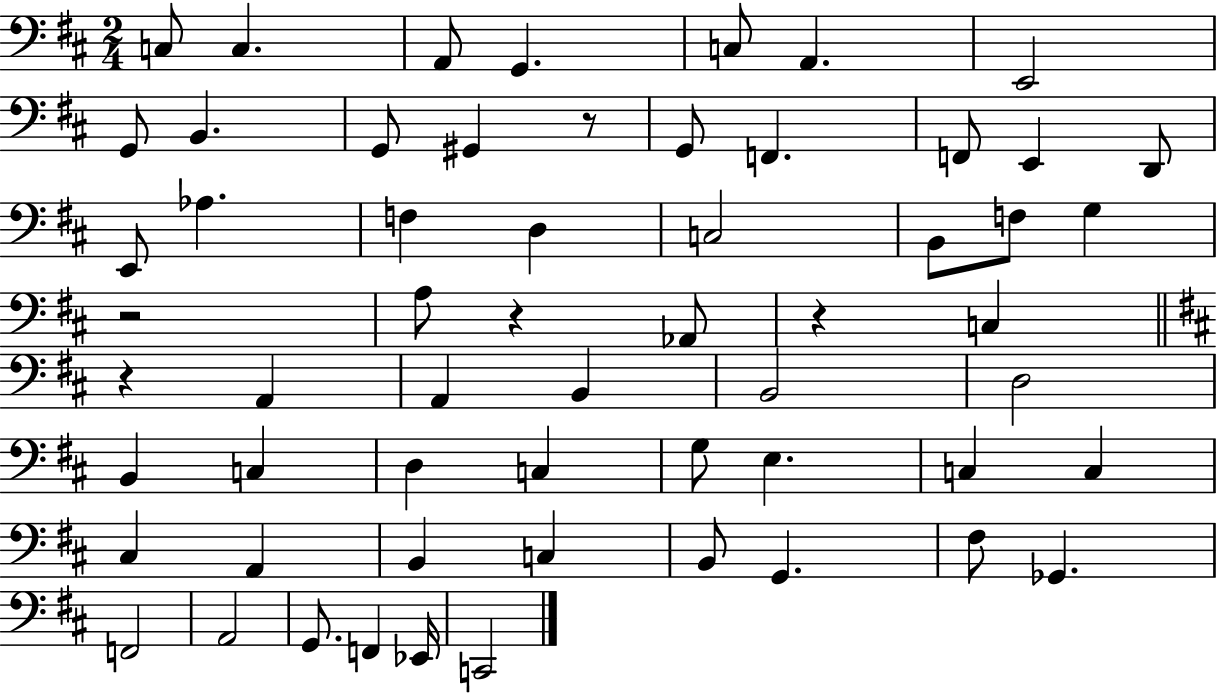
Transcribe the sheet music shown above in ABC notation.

X:1
T:
M:2/4
L:1/8
K:D clef=bass
=C, =C,3 | A,, G,,3 | =C, A,,3 | E,,4 |
G,, B,,3 | G,, ^G,,2 z | G,, =F,,3 | =F,, E,,2 D,, |
E,, _A,3 | =F,2 D,2 | =C,4 | B,, =F, G,2 |
z4 | A, z2 _A,, | z2 =C,2 ||
K:Bm clef=bass
z2 A,,2 | A,,2 B,,2 | B,,4 | D,4 |
B,,2 =C,2 | D,2 =C,2 | G, E,3 | =C,2 =C,2 |
C,2 A,,2 | B,,2 =C,2 | B,, G,,3 | F, _G,,3 |
=F,,4 | A,,4 | G,,3/2 =F,,2 _E,,/2 | =C,,4 |]